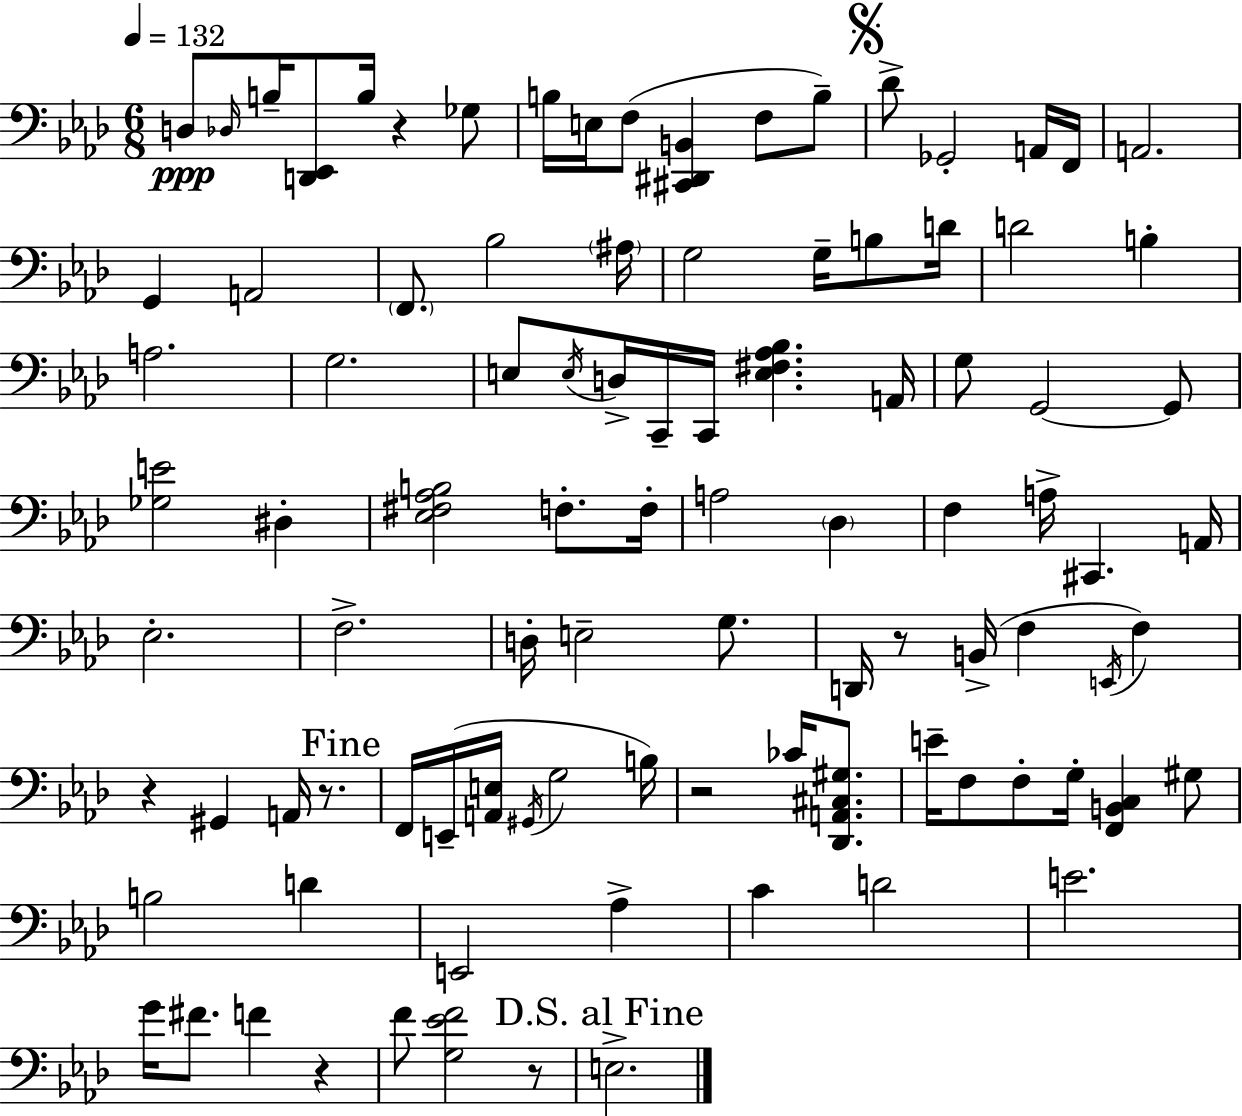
D3/e {Db3/s} B3/s [D2,Eb2]/e B3/s R/q Gb3/e B3/s E3/s F3/e [C#2,D#2,B2]/q F3/e B3/e Db4/e Gb2/h A2/s F2/s A2/h. G2/q A2/h F2/e. Bb3/h A#3/s G3/h G3/s B3/e D4/s D4/h B3/q A3/h. G3/h. E3/e {E3/s} D3/s C2/s C2/s [E3,F#3,Ab3,Bb3]/q. A2/s G3/e G2/h G2/e [Gb3,E4]/h D#3/q [Eb3,F#3,Ab3,B3]/h F3/e. F3/s A3/h Db3/q F3/q A3/s C#2/q. A2/s Eb3/h. F3/h. D3/s E3/h G3/e. D2/s R/e B2/s F3/q {E2/s} F3/q R/q G#2/q A2/s R/e. F2/s E2/s [A2,E3]/s {G#2/s} G3/h B3/s R/h Cb4/s [Db2,A2,C#3,G#3]/e. E4/s F3/e F3/e G3/s [F2,B2,C3]/q G#3/e B3/h D4/q E2/h Ab3/q C4/q D4/h E4/h. G4/s F#4/e. F4/q R/q F4/e [G3,Eb4,F4]/h R/e E3/h.